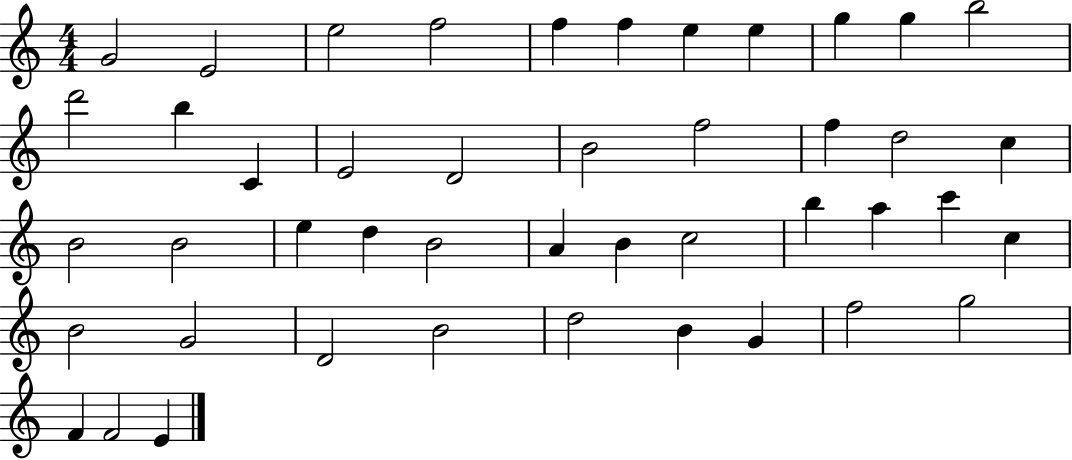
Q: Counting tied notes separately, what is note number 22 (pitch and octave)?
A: B4